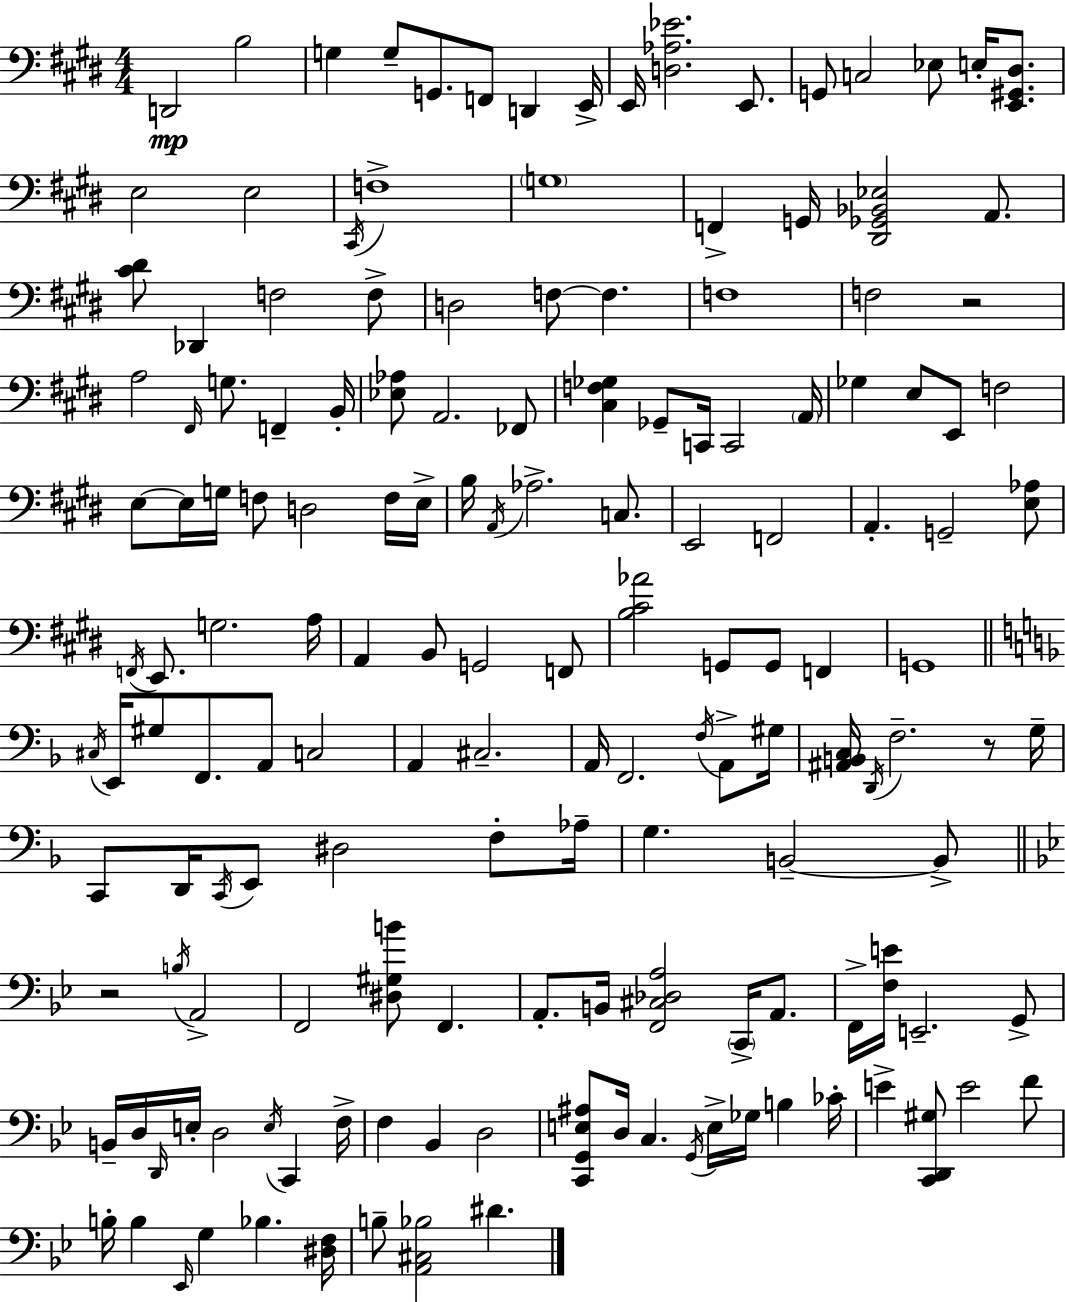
D2/h B3/h G3/q G3/e G2/e. F2/e D2/q E2/s E2/s [D3,Ab3,Eb4]/h. E2/e. G2/e C3/h Eb3/e E3/s [E2,G#2,D#3]/e. E3/h E3/h {C#2/s} F3/w G3/w F2/q G2/s [D#2,Gb2,Bb2,Eb3]/h A2/e. [C#4,D#4]/e Db2/q F3/h F3/e D3/h F3/e F3/q. F3/w F3/h R/h A3/h {F#2/s} G3/e. F2/q B2/s [Eb3,Ab3]/e A2/h. Fb2/e [C#3,F3,Gb3]/q Gb2/e C2/s C2/h A2/s Gb3/q E3/e E2/e F3/h E3/e E3/s G3/s F3/e D3/h F3/s E3/s B3/s {A2/s} Ab3/h. C3/e. E2/h F2/h A2/q. G2/h [E3,Ab3]/e {F2/s} E2/e. G3/h. A3/s A2/q B2/e G2/h F2/e [B3,C#4,Ab4]/h G2/e G2/e F2/q G2/w {C#3/s} E2/s G#3/e F2/e. A2/e C3/h A2/q C#3/h. A2/s F2/h. {F3/s} A2/e G#3/s [A#2,B2,C3]/s {D2/s} F3/h. R/e G3/s C2/e D2/s {C2/s} E2/e D#3/h F3/e Ab3/s G3/q. B2/h B2/e R/h {B3/s} A2/h F2/h [D#3,G#3,B4]/e F2/q. A2/e. B2/s [F2,C#3,Db3,A3]/h C2/s A2/e. F2/s [F3,E4]/s E2/h. G2/e B2/s D3/s {D2/s} E3/s D3/h {E3/s} C2/q F3/s F3/q Bb2/q D3/h [C2,G2,E3,A#3]/e D3/s C3/q. {G2/s} E3/s Gb3/s B3/q Cb4/s E4/q [C2,D2,G#3]/e E4/h F4/e B3/s B3/q {Eb2/s} G3/q Bb3/q. [D#3,F3]/s B3/e [A2,C#3,Bb3]/h D#4/q.